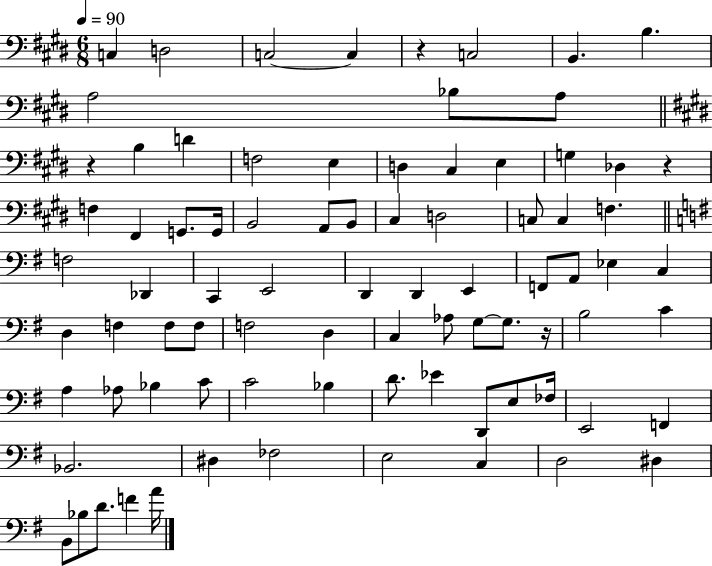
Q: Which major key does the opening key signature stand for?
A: E major